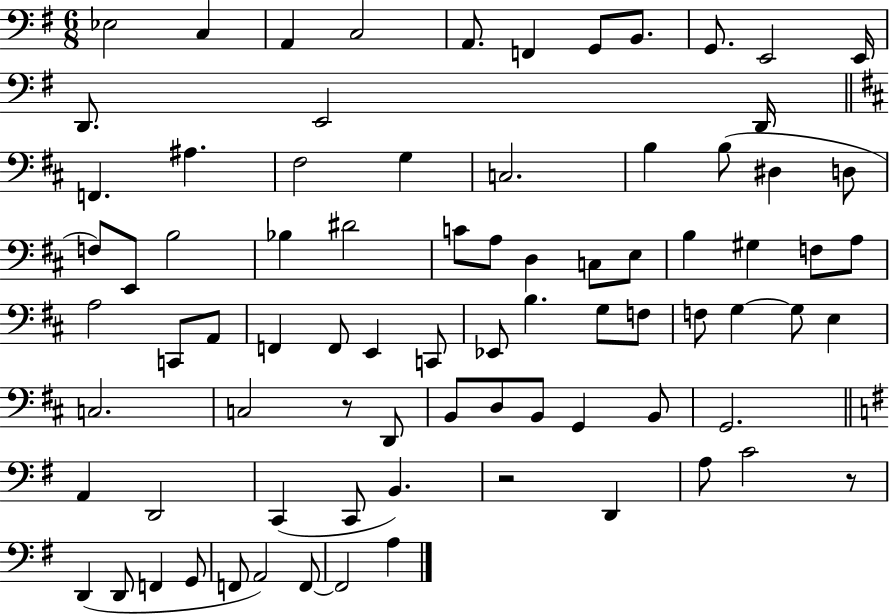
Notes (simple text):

Eb3/h C3/q A2/q C3/h A2/e. F2/q G2/e B2/e. G2/e. E2/h E2/s D2/e. E2/h D2/s F2/q. A#3/q. F#3/h G3/q C3/h. B3/q B3/e D#3/q D3/e F3/e E2/e B3/h Bb3/q D#4/h C4/e A3/e D3/q C3/e E3/e B3/q G#3/q F3/e A3/e A3/h C2/e A2/e F2/q F2/e E2/q C2/e Eb2/e B3/q. G3/e F3/e F3/e G3/q G3/e E3/q C3/h. C3/h R/e D2/e B2/e D3/e B2/e G2/q B2/e G2/h. A2/q D2/h C2/q C2/e B2/q. R/h D2/q A3/e C4/h R/e D2/q D2/e F2/q G2/e F2/e A2/h F2/e F2/h A3/q